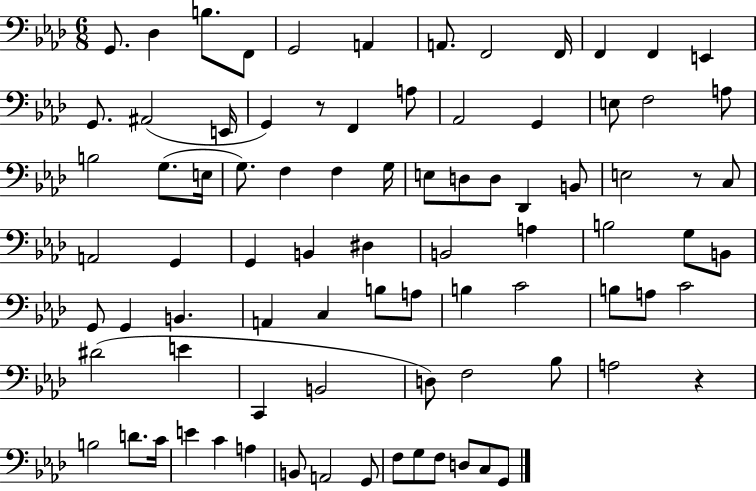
X:1
T:
M:6/8
L:1/8
K:Ab clef=bass
G,,3/2 D,2 =B,3/2 F,, | G,,4 =A,,2 | =A,,3/2 F,,4 F,,/2 | F,,2 F,,2 =E,,2 |
G,,3/2 (^A,,4 =E,,/2 | G,,2) z F,,2 =A, | A,,4 G,,2 | =E, F,4 =A, |
=B,4 (G,3/2 =E,/2 | G,3/2) F,2 F,2 G,/2 | =E, =D, =D, _D,,2 =B,, | =E,4 z C, |
=A,,4 G,,2 | G,,2 =B,,2 ^D,2 | =B,,4 =A,2 | =B,4 G, =B,, |
G,, G,,2 =B,,3 | =A,,2 C,2 =B, =A, | =B,2 C4 | =B, =A, C4 |
(^D4 =E2 | C,,2 =B,,4 | =D,) F,4 B, | =A,4 z2 |
=B,4 =D3/2 C/2 | =E2 C2 =A,2 | =B,, =A,,4 G,, | F, G, F, =D, C, G,, |]